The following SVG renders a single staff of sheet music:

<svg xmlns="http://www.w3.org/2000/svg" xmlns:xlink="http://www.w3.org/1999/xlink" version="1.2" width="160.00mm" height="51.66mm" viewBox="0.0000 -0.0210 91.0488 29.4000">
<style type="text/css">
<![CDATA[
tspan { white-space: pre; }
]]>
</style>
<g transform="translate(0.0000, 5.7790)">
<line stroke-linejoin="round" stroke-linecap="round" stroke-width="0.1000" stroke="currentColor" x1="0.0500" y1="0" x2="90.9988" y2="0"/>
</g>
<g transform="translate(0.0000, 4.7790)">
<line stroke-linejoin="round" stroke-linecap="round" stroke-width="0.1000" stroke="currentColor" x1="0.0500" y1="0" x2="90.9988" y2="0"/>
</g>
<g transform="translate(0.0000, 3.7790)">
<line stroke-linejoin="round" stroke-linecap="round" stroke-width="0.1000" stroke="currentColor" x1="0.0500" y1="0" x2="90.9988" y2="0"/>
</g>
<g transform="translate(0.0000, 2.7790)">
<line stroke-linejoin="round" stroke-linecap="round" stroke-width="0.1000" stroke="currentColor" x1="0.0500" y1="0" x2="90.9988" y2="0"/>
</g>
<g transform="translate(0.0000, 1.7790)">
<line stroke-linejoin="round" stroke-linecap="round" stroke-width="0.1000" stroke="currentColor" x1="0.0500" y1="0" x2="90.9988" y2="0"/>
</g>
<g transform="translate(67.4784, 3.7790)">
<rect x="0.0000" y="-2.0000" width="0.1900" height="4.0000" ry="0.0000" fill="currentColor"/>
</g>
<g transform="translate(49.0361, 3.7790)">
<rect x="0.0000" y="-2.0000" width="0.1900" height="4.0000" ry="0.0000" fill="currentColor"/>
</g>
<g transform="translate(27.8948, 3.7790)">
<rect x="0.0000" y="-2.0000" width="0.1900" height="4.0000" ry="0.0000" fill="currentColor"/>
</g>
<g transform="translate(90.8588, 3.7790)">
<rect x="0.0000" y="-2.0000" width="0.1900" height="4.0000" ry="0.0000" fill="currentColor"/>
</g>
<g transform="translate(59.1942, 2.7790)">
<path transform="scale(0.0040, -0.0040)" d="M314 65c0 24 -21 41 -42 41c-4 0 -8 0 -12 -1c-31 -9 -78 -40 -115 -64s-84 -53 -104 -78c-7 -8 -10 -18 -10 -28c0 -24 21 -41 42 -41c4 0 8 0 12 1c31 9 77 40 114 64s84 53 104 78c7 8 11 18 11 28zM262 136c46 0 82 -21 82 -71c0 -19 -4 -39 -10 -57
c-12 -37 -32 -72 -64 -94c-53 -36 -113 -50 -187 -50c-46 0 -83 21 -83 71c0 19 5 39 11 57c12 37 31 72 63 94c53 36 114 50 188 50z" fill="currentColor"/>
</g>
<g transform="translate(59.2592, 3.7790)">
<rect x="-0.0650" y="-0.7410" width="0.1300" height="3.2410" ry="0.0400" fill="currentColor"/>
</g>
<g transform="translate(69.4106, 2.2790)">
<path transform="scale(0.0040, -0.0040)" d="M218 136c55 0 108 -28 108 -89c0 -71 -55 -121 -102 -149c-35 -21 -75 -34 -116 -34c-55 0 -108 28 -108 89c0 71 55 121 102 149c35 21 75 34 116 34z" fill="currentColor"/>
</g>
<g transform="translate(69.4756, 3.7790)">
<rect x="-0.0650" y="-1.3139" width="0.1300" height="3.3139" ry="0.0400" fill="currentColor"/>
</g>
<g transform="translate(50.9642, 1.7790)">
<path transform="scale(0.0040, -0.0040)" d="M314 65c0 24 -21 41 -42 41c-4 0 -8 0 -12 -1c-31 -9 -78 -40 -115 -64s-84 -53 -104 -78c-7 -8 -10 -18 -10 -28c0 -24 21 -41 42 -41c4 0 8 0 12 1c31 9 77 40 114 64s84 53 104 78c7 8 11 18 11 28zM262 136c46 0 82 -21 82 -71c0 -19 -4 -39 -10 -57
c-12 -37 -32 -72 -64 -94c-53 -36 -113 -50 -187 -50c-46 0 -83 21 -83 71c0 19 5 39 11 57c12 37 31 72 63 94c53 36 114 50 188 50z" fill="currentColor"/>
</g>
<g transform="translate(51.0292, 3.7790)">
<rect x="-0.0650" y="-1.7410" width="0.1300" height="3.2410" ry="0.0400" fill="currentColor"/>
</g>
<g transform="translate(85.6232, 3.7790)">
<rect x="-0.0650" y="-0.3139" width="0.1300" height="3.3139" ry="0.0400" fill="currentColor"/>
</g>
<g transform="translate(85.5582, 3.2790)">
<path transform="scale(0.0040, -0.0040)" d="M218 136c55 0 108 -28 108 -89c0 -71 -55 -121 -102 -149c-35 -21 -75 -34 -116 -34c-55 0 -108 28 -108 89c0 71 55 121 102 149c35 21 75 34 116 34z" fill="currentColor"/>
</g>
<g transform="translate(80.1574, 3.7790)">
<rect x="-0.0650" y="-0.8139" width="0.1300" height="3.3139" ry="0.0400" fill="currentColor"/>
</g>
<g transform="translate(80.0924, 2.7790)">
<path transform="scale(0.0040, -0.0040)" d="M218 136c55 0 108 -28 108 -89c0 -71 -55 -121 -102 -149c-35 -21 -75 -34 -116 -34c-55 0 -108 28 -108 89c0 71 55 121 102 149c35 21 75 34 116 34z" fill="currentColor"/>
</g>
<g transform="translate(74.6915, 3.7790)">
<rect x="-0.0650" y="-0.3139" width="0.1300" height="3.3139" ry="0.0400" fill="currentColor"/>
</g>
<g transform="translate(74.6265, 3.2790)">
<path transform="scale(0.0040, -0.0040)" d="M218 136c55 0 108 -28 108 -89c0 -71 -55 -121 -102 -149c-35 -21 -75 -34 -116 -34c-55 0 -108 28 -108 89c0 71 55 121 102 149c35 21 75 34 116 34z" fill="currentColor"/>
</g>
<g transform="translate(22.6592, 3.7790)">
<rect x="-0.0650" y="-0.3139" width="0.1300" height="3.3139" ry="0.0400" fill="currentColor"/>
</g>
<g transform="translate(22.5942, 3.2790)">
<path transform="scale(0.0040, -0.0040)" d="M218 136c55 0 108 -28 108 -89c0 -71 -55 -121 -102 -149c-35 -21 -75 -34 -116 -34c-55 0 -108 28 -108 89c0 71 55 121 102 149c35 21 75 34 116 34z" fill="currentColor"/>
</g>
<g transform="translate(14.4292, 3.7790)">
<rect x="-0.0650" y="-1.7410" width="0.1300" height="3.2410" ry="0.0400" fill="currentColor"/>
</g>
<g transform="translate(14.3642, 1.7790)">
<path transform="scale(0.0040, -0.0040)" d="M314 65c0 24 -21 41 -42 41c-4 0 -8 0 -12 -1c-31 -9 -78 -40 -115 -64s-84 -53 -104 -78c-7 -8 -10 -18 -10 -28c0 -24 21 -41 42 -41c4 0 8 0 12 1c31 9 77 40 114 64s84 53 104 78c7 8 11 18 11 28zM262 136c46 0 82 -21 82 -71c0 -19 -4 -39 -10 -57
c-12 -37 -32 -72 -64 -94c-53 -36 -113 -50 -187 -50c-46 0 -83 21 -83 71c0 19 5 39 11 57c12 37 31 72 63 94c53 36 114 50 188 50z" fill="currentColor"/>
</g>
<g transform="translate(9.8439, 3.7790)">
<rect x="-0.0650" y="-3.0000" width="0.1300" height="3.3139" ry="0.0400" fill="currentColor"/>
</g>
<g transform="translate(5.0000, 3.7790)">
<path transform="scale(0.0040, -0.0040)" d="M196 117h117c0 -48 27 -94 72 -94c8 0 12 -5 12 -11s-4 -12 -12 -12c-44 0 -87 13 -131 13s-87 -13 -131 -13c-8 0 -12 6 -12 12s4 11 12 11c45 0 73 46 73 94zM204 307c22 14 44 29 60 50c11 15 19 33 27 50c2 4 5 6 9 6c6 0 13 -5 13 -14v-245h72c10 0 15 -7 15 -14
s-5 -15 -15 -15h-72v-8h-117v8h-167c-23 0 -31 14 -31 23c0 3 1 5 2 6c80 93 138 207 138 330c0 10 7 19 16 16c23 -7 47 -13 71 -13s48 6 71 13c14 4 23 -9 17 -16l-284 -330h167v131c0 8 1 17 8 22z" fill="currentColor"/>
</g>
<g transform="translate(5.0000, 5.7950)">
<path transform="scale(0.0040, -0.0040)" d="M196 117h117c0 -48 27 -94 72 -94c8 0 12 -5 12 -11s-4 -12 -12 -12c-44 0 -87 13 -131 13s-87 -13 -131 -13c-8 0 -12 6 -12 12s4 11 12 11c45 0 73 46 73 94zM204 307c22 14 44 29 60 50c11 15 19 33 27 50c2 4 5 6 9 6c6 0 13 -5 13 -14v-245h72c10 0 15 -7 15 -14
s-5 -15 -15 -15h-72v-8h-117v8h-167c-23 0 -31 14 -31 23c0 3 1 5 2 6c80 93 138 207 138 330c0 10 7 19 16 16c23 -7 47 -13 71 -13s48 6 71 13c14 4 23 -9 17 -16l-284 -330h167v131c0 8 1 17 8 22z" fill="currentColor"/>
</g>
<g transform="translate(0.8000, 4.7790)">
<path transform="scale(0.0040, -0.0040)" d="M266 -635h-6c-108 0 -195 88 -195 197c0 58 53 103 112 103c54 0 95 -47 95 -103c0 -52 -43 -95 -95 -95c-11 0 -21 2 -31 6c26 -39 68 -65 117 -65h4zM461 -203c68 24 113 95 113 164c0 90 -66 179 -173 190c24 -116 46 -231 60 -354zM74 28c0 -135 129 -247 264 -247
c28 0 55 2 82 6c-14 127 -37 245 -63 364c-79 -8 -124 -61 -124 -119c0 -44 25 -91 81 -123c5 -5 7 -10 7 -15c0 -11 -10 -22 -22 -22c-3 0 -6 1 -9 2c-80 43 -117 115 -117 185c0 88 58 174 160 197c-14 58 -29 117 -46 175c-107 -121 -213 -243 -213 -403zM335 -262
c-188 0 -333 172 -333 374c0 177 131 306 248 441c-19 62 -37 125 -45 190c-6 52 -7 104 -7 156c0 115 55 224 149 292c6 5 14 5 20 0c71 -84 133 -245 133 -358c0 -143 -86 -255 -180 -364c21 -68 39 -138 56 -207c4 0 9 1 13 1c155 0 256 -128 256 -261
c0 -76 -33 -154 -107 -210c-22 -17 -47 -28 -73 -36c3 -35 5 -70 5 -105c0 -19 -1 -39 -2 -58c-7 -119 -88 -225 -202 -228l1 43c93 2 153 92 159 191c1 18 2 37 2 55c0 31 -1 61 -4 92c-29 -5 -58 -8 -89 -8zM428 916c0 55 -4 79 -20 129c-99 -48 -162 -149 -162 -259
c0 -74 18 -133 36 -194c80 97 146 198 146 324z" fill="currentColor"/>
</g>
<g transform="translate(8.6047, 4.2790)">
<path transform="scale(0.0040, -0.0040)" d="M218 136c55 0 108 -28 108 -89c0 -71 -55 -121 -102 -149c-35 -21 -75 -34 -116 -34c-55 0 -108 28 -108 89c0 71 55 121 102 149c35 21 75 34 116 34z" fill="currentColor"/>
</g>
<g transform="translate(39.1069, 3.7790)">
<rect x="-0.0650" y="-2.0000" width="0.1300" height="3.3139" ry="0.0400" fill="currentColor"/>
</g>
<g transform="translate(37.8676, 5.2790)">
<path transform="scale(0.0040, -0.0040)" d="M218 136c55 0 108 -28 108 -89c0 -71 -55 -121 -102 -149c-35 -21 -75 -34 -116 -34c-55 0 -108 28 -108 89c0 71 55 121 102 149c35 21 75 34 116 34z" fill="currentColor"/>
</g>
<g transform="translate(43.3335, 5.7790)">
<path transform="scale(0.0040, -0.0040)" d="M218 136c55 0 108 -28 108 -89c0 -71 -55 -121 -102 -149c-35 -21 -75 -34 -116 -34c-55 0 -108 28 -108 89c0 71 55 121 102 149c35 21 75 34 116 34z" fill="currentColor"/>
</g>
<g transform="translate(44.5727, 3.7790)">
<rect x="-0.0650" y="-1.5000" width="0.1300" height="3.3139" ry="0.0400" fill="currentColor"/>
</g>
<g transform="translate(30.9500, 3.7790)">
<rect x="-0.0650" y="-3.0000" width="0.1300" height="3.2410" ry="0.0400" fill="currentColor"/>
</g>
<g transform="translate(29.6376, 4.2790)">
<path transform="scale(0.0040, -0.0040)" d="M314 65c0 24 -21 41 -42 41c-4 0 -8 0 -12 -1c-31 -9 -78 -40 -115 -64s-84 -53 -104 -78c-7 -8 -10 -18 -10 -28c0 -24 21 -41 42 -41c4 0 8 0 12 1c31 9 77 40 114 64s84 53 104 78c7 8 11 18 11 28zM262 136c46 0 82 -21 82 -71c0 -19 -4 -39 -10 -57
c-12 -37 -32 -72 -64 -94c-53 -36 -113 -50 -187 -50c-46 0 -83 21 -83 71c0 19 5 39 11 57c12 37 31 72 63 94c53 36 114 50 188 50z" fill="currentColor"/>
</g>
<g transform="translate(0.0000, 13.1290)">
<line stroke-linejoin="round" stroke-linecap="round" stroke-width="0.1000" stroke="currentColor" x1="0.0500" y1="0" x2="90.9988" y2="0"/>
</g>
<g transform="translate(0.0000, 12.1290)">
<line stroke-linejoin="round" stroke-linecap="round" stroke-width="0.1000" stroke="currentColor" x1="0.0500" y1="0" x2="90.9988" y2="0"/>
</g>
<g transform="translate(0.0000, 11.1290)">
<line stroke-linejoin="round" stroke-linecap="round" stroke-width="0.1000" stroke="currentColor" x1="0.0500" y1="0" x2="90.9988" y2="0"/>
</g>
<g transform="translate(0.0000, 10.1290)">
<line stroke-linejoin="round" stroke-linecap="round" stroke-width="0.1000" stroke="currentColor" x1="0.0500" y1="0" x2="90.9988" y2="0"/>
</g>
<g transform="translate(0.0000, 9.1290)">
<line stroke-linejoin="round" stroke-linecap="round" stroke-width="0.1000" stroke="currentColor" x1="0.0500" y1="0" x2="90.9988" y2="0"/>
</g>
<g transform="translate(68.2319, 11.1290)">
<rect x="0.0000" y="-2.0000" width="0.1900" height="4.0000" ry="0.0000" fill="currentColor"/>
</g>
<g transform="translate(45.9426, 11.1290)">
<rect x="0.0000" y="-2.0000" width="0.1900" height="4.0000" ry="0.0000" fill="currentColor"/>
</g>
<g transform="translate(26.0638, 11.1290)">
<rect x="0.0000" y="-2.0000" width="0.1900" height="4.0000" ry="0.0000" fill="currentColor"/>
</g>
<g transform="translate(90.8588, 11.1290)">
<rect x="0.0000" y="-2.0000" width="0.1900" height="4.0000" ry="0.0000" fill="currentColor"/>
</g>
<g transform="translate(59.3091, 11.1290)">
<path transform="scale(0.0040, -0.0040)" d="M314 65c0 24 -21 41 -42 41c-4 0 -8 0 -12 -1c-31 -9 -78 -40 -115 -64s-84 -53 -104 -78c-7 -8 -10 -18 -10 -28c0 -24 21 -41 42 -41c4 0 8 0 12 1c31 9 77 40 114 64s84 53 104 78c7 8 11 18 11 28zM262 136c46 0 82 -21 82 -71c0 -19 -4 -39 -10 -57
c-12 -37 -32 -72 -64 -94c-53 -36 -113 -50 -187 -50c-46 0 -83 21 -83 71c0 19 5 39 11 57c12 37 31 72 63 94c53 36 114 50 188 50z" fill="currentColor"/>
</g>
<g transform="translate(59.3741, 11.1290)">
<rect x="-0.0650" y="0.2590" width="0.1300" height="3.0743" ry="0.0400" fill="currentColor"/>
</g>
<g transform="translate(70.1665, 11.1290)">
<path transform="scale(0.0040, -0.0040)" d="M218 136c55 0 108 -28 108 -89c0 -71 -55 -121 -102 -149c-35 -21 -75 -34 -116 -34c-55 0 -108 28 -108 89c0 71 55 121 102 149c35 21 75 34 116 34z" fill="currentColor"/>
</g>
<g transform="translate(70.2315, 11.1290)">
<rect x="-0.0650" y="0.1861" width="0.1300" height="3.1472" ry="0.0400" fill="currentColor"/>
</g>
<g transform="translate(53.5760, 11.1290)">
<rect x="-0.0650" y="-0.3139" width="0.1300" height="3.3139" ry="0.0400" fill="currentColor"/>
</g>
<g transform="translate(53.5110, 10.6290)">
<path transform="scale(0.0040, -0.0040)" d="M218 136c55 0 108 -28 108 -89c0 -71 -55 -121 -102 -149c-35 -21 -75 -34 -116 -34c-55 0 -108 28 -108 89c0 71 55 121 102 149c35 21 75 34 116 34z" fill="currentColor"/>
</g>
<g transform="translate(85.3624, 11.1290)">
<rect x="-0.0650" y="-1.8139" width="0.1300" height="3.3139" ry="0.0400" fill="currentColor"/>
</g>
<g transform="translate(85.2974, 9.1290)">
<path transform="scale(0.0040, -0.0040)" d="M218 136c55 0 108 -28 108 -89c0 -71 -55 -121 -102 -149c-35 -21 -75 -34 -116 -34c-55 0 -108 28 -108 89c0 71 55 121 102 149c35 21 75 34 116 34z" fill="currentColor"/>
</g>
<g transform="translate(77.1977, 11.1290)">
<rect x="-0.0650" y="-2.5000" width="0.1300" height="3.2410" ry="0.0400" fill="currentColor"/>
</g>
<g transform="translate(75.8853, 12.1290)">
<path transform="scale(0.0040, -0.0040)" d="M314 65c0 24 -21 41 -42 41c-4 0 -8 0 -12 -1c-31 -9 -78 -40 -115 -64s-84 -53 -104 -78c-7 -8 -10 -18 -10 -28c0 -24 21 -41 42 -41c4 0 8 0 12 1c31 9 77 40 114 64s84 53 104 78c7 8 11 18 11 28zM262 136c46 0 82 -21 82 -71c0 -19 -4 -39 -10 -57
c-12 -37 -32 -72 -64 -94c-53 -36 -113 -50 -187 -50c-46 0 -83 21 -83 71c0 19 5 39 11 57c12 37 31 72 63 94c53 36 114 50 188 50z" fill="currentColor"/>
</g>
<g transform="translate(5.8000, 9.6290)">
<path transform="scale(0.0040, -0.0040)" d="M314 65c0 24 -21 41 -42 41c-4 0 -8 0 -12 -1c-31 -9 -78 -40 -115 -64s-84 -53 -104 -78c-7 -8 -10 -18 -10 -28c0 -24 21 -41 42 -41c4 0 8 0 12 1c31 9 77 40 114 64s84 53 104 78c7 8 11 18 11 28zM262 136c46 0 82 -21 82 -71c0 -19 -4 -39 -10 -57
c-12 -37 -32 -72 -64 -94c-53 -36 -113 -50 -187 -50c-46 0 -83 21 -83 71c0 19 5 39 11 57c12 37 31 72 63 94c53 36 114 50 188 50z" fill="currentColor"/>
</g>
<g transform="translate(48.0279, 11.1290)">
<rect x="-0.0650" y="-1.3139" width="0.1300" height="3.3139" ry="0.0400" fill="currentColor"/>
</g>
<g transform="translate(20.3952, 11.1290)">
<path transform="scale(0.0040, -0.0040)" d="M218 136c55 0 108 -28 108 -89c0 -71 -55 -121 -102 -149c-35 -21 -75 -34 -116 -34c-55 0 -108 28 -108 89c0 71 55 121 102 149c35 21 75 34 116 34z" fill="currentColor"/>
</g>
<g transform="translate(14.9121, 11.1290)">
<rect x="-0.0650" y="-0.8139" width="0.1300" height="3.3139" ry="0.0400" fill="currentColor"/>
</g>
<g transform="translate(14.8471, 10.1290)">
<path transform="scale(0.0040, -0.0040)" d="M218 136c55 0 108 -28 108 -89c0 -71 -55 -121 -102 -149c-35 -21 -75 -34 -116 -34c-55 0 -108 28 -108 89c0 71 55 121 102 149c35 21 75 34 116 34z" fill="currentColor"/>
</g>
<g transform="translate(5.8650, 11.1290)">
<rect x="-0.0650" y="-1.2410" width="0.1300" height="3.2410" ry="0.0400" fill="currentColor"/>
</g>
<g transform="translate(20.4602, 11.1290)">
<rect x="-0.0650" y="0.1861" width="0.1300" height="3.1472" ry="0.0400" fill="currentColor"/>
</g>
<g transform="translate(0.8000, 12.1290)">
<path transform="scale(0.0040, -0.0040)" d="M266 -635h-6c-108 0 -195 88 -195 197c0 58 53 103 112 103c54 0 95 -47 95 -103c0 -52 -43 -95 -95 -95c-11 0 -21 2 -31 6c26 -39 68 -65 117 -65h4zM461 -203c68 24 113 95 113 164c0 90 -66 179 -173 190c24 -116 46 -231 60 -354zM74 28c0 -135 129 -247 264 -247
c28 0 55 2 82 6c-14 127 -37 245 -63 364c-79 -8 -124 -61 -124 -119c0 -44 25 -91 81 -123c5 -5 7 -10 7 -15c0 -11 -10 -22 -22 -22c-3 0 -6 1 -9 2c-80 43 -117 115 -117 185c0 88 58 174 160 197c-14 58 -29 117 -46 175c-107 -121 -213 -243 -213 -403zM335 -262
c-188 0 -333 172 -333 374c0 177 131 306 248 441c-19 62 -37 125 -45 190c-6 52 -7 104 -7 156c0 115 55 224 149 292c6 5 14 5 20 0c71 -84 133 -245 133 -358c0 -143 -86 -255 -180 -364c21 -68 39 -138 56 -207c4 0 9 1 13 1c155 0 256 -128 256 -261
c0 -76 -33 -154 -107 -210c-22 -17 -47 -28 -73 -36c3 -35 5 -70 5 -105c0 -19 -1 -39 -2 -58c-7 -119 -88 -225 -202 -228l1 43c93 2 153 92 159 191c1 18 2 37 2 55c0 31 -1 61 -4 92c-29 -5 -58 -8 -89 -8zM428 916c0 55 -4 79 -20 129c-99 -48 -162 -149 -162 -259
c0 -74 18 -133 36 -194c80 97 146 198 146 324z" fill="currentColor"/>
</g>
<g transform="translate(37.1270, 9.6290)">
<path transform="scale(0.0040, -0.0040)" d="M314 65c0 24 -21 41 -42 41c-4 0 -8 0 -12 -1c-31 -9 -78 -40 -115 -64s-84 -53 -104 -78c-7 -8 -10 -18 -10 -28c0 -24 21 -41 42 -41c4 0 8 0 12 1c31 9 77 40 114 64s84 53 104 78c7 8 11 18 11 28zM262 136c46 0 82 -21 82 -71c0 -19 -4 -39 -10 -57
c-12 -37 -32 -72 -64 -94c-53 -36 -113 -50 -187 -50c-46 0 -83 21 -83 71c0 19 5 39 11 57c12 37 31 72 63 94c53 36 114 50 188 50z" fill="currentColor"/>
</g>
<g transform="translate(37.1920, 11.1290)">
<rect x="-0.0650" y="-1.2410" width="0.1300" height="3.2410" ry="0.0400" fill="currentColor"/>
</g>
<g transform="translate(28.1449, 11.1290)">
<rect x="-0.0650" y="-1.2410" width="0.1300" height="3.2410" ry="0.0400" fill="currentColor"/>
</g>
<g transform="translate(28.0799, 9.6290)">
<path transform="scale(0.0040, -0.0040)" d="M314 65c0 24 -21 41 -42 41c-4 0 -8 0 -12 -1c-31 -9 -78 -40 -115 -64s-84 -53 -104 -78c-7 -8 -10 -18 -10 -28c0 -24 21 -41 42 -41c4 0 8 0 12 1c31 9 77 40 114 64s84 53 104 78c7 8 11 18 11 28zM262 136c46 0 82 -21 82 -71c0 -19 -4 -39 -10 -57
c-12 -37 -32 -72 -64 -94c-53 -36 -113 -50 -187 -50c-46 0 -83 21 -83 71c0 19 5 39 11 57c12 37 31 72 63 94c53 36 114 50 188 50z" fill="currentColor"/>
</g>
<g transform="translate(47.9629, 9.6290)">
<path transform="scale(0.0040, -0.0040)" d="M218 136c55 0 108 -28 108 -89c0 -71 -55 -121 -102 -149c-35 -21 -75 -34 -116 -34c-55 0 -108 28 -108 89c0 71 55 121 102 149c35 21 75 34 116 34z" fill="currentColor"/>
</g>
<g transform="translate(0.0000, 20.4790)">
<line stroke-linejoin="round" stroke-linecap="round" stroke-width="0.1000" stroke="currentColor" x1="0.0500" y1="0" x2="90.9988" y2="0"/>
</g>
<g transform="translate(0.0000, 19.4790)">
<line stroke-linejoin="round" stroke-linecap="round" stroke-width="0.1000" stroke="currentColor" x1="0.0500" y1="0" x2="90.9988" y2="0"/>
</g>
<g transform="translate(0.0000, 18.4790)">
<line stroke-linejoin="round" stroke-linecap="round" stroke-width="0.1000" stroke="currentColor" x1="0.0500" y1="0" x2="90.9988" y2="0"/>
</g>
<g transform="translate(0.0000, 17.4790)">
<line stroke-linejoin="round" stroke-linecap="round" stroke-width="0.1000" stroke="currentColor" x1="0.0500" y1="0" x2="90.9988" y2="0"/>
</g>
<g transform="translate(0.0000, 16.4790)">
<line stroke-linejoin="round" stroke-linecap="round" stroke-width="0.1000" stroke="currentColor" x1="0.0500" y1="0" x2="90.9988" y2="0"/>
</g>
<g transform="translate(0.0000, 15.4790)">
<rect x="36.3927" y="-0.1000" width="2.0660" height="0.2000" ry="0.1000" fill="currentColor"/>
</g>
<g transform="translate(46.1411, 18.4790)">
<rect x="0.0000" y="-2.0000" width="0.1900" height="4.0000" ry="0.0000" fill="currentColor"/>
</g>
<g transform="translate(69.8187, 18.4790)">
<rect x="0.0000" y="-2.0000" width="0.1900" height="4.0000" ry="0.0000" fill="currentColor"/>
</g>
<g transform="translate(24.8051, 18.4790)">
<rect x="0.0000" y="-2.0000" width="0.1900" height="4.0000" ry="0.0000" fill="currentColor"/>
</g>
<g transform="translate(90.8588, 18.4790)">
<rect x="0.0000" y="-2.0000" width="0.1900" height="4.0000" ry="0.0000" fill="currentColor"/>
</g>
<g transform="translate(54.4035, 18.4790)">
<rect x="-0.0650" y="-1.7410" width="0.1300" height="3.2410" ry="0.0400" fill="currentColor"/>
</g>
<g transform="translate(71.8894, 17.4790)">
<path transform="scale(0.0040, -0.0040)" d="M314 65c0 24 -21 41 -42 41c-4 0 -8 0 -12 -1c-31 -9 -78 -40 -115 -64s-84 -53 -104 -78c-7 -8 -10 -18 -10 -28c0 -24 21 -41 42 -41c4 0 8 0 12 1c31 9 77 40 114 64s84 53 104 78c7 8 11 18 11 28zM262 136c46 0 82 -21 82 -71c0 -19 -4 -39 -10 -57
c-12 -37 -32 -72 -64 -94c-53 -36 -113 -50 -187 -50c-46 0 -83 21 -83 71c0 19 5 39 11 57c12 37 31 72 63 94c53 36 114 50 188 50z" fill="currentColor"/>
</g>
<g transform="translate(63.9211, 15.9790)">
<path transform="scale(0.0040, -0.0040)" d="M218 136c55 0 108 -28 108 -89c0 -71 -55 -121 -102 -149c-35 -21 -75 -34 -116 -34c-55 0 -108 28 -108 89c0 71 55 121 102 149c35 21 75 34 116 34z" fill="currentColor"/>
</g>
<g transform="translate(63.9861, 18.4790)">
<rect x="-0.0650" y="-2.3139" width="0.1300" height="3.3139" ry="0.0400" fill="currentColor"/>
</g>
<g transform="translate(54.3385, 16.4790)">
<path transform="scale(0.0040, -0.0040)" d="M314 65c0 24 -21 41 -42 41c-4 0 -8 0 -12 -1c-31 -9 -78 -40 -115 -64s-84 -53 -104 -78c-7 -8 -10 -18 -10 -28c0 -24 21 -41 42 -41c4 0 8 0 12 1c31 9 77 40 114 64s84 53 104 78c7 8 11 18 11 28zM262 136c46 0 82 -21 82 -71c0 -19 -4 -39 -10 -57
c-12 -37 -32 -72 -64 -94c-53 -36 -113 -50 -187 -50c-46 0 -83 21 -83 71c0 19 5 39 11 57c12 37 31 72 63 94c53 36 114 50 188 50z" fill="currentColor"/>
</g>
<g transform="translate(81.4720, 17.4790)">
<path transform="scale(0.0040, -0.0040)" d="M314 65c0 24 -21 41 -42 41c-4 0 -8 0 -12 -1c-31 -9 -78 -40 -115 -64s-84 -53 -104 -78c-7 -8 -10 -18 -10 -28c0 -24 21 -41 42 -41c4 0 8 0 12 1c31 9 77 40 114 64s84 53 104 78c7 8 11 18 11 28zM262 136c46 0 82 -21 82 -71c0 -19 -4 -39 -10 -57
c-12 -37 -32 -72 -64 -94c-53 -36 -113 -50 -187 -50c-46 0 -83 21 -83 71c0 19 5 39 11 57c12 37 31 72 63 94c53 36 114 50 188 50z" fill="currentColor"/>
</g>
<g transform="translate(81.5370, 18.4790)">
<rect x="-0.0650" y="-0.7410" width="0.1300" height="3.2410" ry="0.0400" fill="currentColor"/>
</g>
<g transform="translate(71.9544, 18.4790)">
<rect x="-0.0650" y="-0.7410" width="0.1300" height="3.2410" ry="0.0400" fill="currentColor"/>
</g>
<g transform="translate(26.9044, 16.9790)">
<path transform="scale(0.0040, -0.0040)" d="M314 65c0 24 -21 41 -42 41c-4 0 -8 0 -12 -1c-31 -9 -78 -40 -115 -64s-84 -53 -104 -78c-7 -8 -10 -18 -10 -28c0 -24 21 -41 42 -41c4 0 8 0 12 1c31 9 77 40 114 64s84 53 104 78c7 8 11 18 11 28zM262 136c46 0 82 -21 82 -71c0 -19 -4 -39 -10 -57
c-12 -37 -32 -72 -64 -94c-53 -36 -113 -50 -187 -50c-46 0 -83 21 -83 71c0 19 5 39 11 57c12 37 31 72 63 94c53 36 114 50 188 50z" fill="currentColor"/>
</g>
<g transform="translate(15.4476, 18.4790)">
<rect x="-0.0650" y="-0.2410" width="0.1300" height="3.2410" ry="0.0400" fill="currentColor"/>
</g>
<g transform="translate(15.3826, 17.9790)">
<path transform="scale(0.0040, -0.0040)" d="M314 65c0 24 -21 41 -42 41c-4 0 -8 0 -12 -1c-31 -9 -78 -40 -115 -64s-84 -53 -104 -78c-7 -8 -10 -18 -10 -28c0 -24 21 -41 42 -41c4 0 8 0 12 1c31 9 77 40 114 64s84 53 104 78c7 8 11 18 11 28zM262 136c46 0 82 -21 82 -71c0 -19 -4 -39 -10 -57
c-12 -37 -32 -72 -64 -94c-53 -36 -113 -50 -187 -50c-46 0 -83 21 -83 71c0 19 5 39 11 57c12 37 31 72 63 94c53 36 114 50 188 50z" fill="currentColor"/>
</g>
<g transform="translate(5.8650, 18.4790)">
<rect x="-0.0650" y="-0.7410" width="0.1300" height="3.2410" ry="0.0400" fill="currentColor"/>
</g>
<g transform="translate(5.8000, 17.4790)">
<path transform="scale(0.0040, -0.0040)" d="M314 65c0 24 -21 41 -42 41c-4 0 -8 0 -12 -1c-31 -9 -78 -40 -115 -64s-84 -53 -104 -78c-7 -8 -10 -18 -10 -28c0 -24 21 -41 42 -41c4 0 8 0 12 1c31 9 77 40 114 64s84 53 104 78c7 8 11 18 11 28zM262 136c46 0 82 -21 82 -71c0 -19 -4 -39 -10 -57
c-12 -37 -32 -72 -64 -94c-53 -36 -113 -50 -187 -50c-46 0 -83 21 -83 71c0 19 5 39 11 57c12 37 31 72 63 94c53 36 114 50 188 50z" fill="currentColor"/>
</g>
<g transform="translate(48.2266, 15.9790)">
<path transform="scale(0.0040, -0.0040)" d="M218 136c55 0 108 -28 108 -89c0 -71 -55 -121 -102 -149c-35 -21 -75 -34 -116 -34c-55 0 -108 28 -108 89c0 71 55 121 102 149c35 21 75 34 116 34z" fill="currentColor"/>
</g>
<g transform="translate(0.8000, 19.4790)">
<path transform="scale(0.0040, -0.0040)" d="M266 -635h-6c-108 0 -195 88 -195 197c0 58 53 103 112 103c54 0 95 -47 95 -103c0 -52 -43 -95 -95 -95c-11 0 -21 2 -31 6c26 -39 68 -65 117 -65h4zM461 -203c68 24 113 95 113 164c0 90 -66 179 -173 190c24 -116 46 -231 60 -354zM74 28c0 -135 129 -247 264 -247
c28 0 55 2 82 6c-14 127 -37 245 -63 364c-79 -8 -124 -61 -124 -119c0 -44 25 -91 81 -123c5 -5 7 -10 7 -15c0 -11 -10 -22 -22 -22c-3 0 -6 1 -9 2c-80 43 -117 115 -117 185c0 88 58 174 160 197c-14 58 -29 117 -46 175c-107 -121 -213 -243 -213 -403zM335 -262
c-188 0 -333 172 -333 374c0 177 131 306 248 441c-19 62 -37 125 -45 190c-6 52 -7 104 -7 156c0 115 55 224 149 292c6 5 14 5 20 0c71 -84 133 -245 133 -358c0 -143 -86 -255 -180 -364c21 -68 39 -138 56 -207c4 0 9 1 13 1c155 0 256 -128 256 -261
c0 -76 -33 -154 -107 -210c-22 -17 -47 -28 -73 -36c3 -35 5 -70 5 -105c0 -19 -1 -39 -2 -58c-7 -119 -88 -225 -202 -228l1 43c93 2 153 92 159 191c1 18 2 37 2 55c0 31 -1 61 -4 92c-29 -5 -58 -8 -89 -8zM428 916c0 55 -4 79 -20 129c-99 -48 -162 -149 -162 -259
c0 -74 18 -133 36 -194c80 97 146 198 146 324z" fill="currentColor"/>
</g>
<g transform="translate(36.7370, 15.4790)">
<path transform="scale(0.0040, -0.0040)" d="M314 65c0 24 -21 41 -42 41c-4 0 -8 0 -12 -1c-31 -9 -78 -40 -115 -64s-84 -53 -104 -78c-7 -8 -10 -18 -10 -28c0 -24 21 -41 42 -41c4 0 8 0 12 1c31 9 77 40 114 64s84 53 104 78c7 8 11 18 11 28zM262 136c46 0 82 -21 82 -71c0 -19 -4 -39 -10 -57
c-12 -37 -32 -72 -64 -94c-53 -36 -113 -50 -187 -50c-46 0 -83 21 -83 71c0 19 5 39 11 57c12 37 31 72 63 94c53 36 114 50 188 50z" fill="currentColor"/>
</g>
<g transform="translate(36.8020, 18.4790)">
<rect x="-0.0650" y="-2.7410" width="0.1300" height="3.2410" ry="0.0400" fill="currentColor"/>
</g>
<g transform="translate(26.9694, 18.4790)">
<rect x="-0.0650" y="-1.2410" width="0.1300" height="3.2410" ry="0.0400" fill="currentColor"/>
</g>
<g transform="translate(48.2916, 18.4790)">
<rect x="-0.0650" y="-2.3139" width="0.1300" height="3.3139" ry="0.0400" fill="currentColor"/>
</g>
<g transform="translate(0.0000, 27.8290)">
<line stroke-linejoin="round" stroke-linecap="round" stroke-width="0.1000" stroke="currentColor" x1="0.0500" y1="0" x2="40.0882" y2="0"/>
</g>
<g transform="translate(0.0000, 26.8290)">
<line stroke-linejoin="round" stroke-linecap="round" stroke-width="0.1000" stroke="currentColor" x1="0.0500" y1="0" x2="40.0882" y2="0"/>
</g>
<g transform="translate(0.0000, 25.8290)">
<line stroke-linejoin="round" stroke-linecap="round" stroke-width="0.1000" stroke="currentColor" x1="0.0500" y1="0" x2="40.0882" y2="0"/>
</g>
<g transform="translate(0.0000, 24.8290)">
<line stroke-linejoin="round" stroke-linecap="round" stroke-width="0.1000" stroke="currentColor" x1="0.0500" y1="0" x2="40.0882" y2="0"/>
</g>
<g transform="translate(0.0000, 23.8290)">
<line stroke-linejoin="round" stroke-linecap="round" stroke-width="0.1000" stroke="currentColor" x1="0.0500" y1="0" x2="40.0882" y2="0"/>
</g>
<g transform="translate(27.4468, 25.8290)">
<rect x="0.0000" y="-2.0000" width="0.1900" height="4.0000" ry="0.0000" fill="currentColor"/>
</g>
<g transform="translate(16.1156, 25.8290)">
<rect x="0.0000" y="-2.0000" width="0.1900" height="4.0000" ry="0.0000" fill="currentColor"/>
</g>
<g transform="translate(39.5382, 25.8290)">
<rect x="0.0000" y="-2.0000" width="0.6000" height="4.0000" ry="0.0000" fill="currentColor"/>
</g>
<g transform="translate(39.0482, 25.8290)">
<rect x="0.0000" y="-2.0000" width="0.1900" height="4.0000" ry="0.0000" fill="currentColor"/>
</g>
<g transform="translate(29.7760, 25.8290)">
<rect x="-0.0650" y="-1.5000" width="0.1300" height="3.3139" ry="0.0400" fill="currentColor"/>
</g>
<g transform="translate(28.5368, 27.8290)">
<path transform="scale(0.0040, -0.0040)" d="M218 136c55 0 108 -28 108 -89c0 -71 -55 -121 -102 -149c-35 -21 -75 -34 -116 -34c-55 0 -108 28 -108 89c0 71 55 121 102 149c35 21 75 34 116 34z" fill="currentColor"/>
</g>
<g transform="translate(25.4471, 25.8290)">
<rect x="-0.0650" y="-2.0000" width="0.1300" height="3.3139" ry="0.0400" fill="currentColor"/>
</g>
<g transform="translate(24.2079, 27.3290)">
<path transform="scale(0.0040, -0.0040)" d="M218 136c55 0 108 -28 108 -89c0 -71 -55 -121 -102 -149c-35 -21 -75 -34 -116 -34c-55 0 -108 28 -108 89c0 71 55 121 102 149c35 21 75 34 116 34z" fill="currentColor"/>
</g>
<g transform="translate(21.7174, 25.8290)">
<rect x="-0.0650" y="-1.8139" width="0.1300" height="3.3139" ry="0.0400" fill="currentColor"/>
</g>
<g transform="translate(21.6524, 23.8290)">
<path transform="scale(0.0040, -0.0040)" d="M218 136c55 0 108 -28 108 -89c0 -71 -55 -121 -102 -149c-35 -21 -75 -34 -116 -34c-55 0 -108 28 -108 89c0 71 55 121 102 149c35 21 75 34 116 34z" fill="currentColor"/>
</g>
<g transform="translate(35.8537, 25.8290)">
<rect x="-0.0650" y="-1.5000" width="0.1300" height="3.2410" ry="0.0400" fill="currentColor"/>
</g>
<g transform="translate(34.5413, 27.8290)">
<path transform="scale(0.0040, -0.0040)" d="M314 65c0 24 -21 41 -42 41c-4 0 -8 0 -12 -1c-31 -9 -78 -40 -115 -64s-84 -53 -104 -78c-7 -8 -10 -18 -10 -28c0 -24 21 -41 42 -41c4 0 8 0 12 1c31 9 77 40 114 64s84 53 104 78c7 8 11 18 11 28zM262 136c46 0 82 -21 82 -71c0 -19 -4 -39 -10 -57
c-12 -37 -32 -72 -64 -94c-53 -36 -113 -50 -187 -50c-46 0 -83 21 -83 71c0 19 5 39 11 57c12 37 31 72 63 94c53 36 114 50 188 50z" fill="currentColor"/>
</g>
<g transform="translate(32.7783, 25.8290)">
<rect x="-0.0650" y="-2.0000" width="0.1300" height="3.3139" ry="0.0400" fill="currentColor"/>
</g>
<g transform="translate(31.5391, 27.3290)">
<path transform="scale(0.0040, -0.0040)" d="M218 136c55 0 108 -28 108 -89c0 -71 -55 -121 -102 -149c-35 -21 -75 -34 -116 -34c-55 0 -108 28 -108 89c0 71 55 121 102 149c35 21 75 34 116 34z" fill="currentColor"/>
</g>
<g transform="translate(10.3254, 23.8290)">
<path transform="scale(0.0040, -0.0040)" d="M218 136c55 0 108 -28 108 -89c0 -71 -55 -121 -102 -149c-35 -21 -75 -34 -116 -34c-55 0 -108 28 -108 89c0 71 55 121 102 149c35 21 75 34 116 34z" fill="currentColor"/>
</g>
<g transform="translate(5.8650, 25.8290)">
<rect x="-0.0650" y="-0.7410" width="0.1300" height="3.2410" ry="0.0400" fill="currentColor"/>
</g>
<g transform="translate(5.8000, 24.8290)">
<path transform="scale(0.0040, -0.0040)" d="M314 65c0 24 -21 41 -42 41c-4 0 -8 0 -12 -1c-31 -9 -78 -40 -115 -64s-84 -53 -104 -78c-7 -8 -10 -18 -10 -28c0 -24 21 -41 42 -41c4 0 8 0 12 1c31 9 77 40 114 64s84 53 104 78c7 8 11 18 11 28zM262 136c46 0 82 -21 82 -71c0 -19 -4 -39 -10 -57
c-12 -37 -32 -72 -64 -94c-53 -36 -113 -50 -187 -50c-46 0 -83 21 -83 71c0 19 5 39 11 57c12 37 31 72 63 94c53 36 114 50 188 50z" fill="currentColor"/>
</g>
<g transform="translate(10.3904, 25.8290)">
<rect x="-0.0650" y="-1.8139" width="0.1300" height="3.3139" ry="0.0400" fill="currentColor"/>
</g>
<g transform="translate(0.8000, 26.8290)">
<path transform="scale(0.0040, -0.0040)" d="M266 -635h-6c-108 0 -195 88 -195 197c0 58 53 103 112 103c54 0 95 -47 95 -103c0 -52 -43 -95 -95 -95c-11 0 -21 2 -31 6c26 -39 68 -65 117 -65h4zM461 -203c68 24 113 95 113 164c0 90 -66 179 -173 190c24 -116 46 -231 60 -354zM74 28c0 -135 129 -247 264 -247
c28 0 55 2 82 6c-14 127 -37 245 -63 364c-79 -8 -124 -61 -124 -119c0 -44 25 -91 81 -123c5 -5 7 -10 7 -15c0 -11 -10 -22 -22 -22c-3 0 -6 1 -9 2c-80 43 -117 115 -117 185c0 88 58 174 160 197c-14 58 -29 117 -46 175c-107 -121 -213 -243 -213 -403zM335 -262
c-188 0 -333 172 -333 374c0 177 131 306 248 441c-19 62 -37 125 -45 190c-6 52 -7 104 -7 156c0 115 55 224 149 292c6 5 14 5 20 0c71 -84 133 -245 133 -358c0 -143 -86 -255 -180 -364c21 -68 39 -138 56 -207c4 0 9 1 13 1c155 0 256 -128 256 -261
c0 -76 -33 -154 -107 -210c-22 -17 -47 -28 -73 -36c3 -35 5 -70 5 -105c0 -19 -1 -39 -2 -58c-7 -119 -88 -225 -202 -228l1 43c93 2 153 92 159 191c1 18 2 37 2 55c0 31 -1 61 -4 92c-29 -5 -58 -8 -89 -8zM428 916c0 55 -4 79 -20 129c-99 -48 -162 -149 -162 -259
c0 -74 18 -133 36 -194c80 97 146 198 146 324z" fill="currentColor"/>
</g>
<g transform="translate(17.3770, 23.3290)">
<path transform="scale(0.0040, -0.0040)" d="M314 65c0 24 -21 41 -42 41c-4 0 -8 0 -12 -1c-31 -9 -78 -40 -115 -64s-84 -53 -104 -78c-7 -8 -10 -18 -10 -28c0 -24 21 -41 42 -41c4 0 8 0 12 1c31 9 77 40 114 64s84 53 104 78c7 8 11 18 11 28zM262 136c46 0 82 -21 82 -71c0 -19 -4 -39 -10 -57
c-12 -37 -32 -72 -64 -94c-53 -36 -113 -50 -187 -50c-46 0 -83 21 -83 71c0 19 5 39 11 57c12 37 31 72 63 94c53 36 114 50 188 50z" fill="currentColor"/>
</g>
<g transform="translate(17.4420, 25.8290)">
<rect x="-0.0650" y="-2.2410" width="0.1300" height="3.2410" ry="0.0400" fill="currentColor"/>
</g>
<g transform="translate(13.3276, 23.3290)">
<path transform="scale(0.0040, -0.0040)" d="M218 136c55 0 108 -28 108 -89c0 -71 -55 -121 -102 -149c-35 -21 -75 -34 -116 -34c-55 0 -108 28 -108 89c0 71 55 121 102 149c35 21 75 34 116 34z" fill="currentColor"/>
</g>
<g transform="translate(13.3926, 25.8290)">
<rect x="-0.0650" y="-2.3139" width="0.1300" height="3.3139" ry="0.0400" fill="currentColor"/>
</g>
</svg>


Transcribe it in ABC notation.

X:1
T:
M:4/4
L:1/8
K:C
A2 f4 c2 | A4 F2 E2 | f4 d4 | e2 c2 d2 c2 |
e4 d2 B2 | e4 e4 | e2 c2 B4 | B2 G4 f2 |
d4 c4 | e4 a4 | g2 f4 g2 | d4 d4 |
d4 f2 g2 | g4 f2 F2 | E2 F2 E4 |]